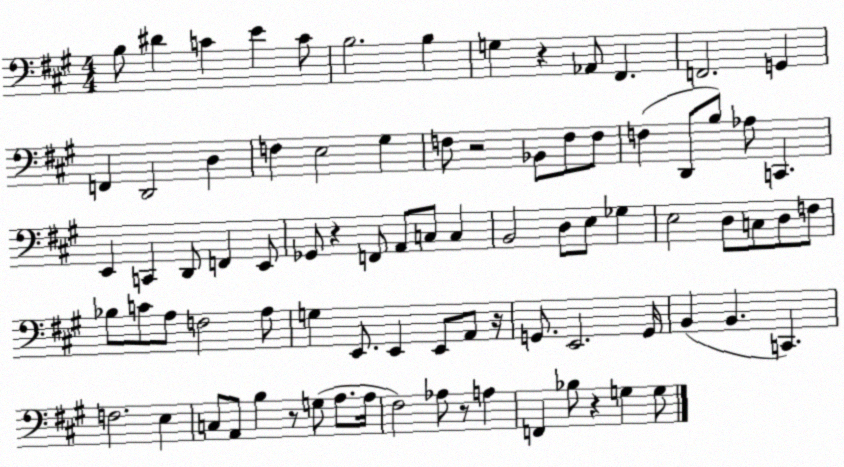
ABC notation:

X:1
T:
M:4/4
L:1/8
K:A clef=bass
B, ^D2 =C2 E2 =C | B,6 B,2 | =G,2 z2 _A,, F,,3 | =F,,6 =G,,2 |
=F,,2 D,,4 D,2 | =F,2 E,4 G,2 | =F, z4 _B,, =F, =F, | (=F,2 D,, B,) _A, =C,,3 |
E,,2 =C,,2 D,, =F,,2 E,, | _G,, z2 =F,, A,, =C, =C,2 | B,,4 D, E, _G,2 | E,4 D, =C, D, =F, |
_B, =C A, =F,4 A, | =G,2 E,,3/2 E,,2 E,, A,, z/2 | =G,,3/2 E,,6 =G,,/2 | (B,,2 B,,3 =C,,3) |
=F,6 E,2 | =C, A,, B,2 z (=G, A,3/2 A,/2 | F,4) _A, z =A,2 | =F,,2 _B, z2 =G,2 =G, |]